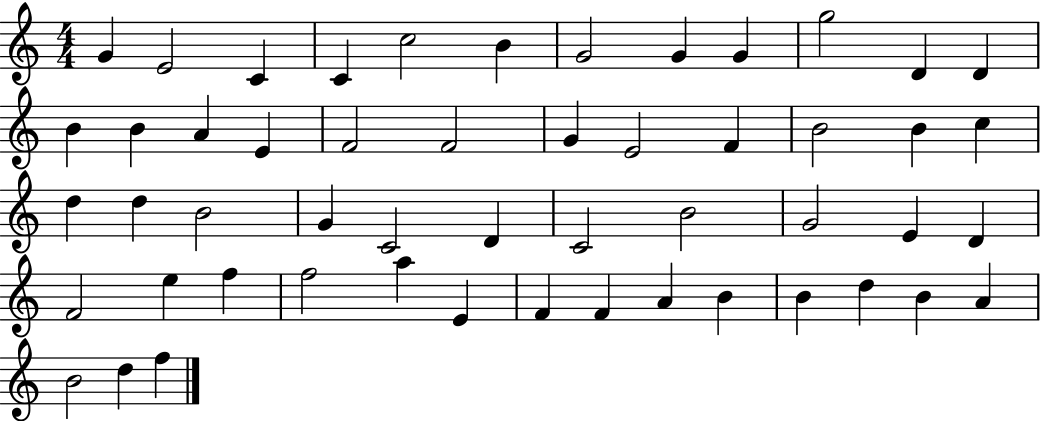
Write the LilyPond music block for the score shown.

{
  \clef treble
  \numericTimeSignature
  \time 4/4
  \key c \major
  g'4 e'2 c'4 | c'4 c''2 b'4 | g'2 g'4 g'4 | g''2 d'4 d'4 | \break b'4 b'4 a'4 e'4 | f'2 f'2 | g'4 e'2 f'4 | b'2 b'4 c''4 | \break d''4 d''4 b'2 | g'4 c'2 d'4 | c'2 b'2 | g'2 e'4 d'4 | \break f'2 e''4 f''4 | f''2 a''4 e'4 | f'4 f'4 a'4 b'4 | b'4 d''4 b'4 a'4 | \break b'2 d''4 f''4 | \bar "|."
}